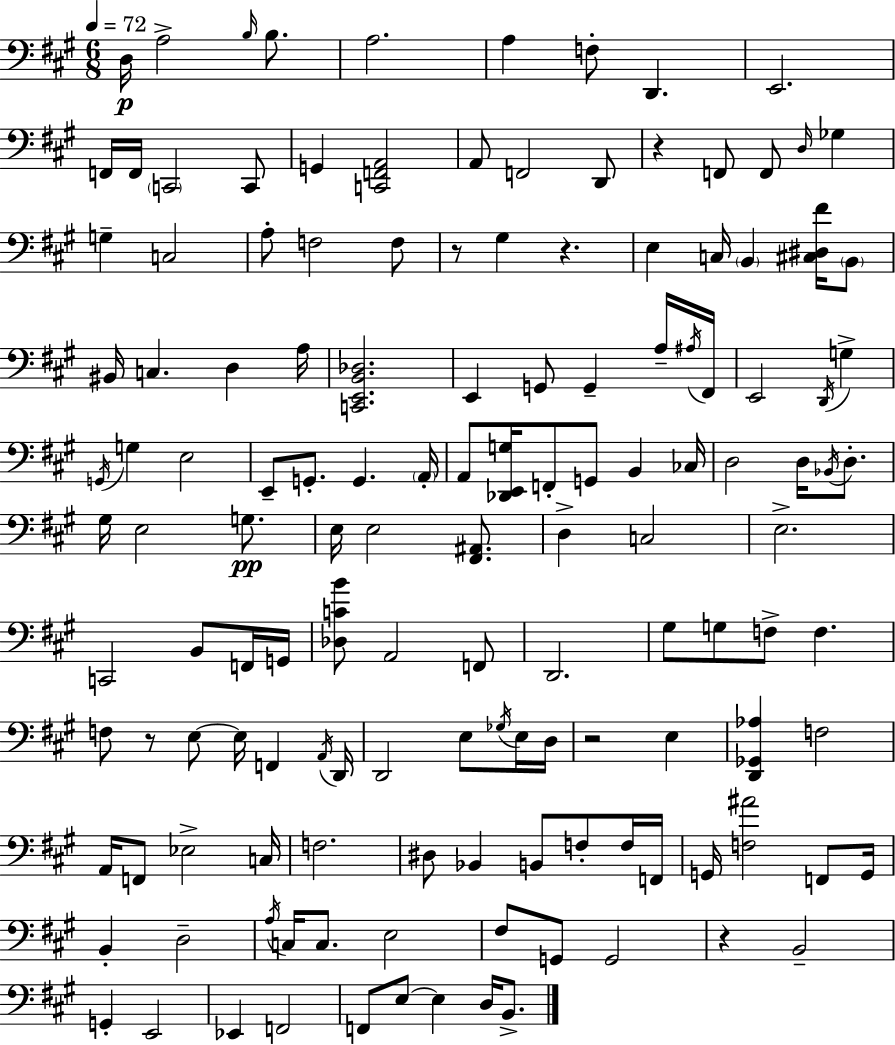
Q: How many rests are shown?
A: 6